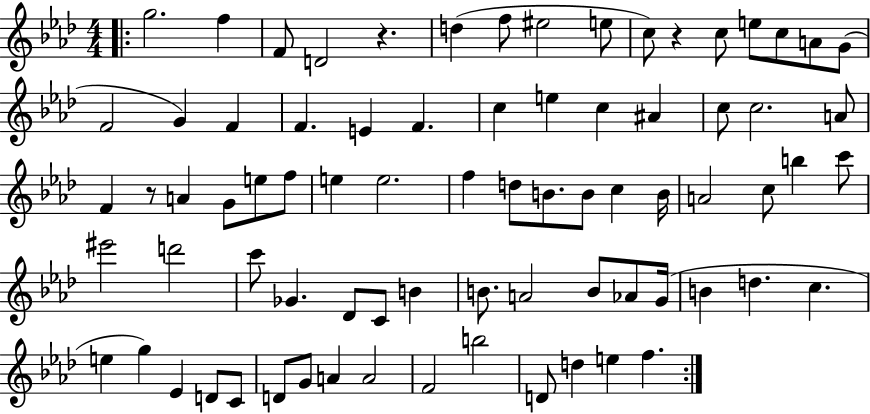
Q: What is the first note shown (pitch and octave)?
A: G5